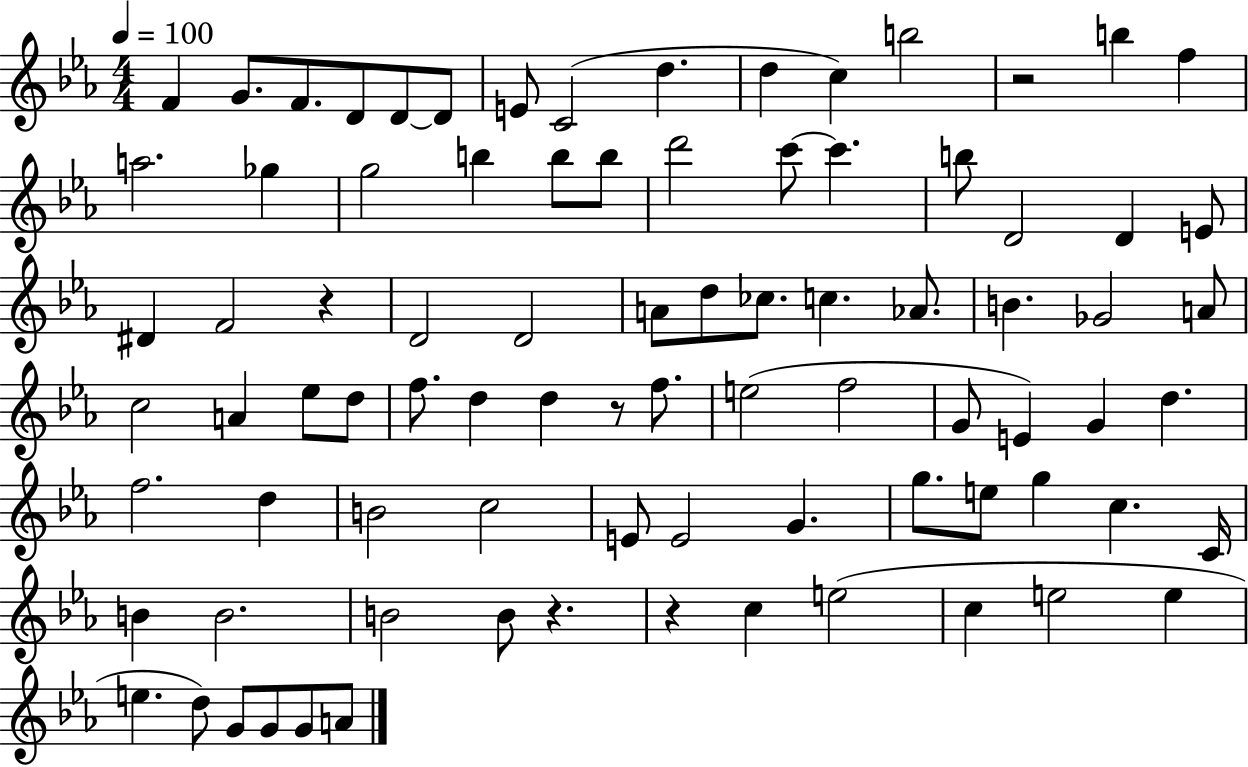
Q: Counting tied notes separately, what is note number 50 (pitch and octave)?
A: G4